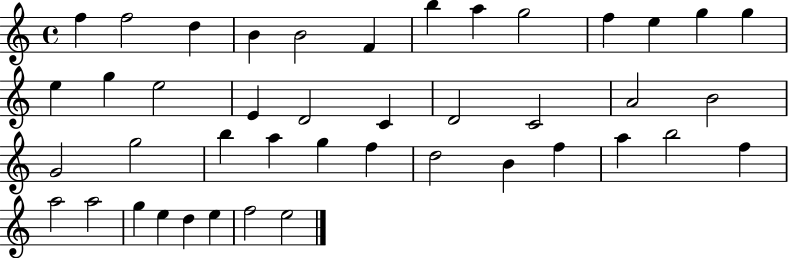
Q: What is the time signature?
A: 4/4